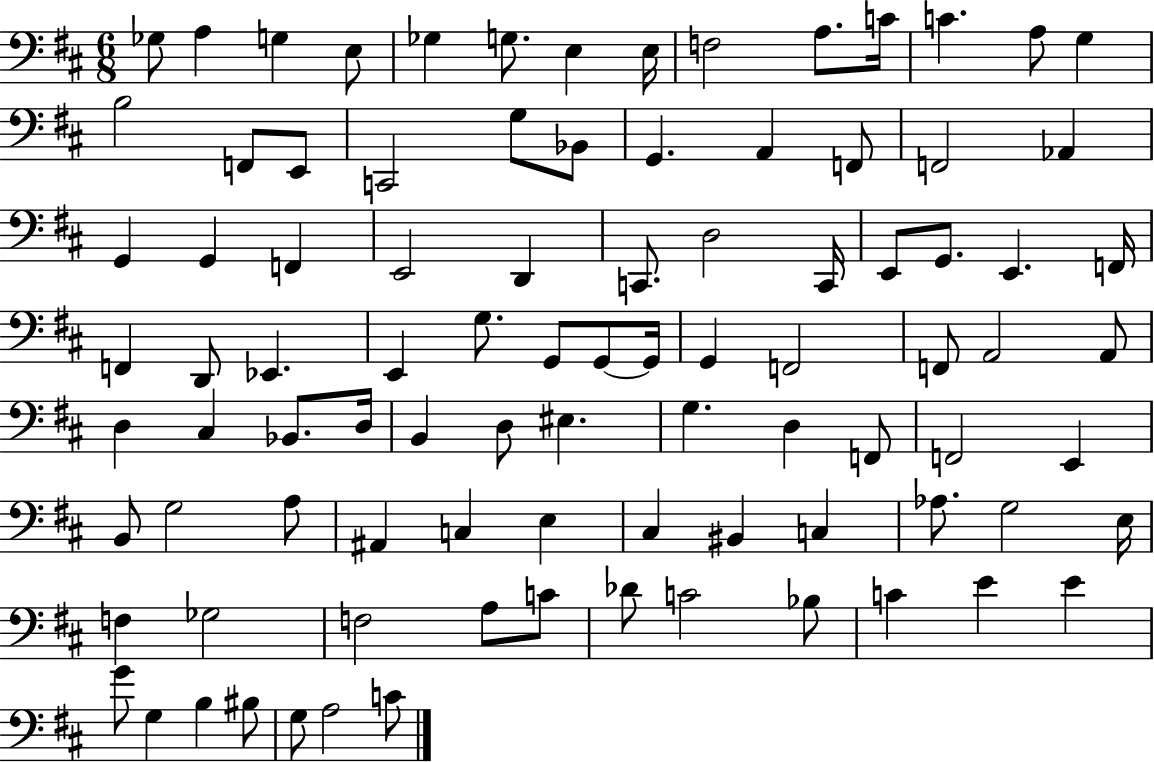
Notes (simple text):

Gb3/e A3/q G3/q E3/e Gb3/q G3/e. E3/q E3/s F3/h A3/e. C4/s C4/q. A3/e G3/q B3/h F2/e E2/e C2/h G3/e Bb2/e G2/q. A2/q F2/e F2/h Ab2/q G2/q G2/q F2/q E2/h D2/q C2/e. D3/h C2/s E2/e G2/e. E2/q. F2/s F2/q D2/e Eb2/q. E2/q G3/e. G2/e G2/e G2/s G2/q F2/h F2/e A2/h A2/e D3/q C#3/q Bb2/e. D3/s B2/q D3/e E#3/q. G3/q. D3/q F2/e F2/h E2/q B2/e G3/h A3/e A#2/q C3/q E3/q C#3/q B#2/q C3/q Ab3/e. G3/h E3/s F3/q Gb3/h F3/h A3/e C4/e Db4/e C4/h Bb3/e C4/q E4/q E4/q G4/e G3/q B3/q B#3/e G3/e A3/h C4/e